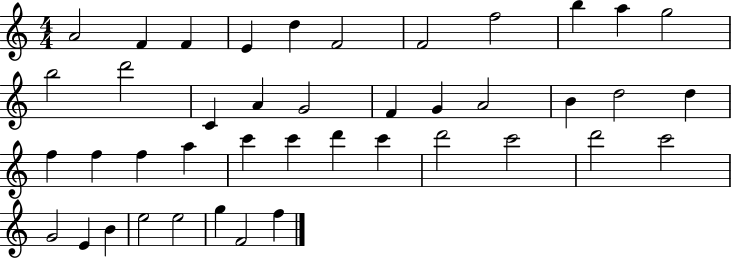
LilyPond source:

{
  \clef treble
  \numericTimeSignature
  \time 4/4
  \key c \major
  a'2 f'4 f'4 | e'4 d''4 f'2 | f'2 f''2 | b''4 a''4 g''2 | \break b''2 d'''2 | c'4 a'4 g'2 | f'4 g'4 a'2 | b'4 d''2 d''4 | \break f''4 f''4 f''4 a''4 | c'''4 c'''4 d'''4 c'''4 | d'''2 c'''2 | d'''2 c'''2 | \break g'2 e'4 b'4 | e''2 e''2 | g''4 f'2 f''4 | \bar "|."
}